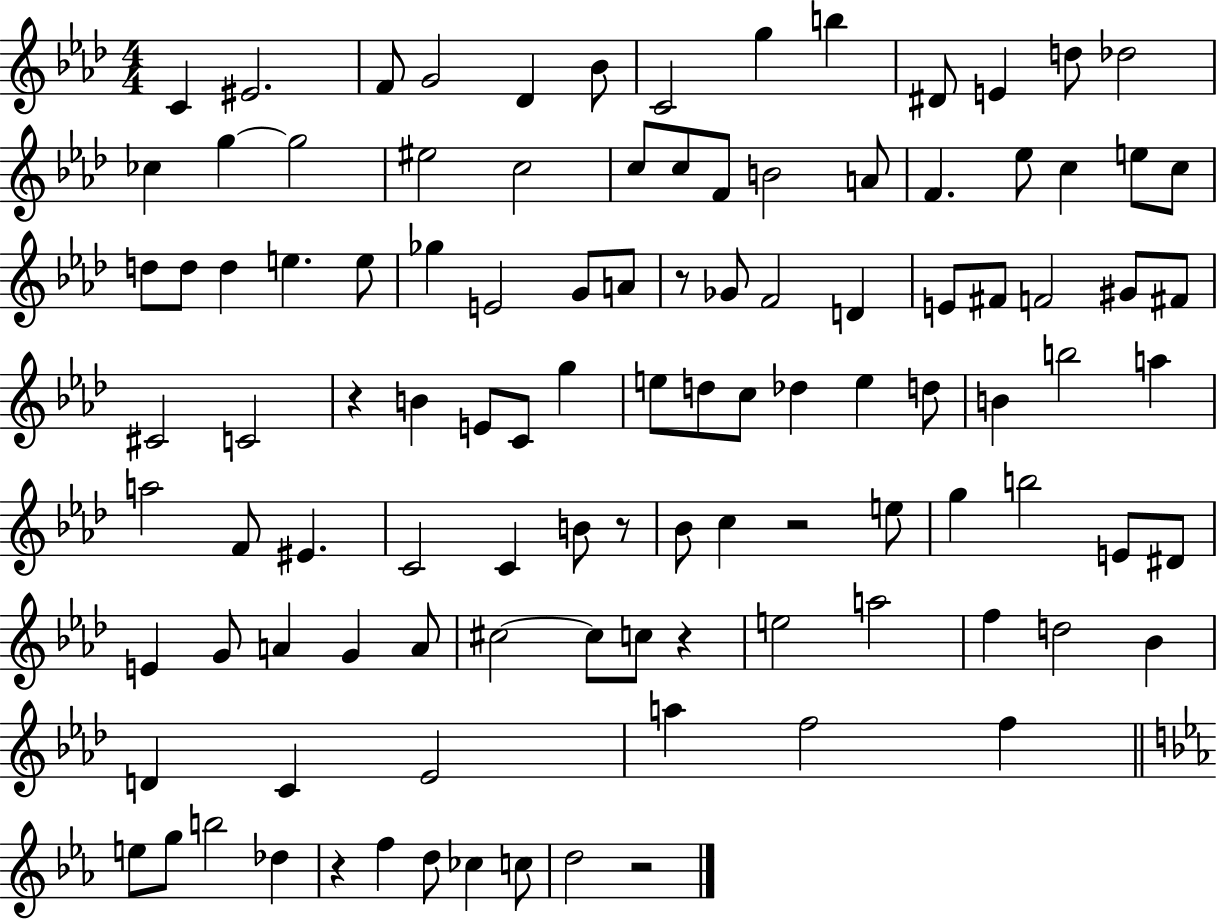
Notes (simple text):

C4/q E#4/h. F4/e G4/h Db4/q Bb4/e C4/h G5/q B5/q D#4/e E4/q D5/e Db5/h Cb5/q G5/q G5/h E#5/h C5/h C5/e C5/e F4/e B4/h A4/e F4/q. Eb5/e C5/q E5/e C5/e D5/e D5/e D5/q E5/q. E5/e Gb5/q E4/h G4/e A4/e R/e Gb4/e F4/h D4/q E4/e F#4/e F4/h G#4/e F#4/e C#4/h C4/h R/q B4/q E4/e C4/e G5/q E5/e D5/e C5/e Db5/q E5/q D5/e B4/q B5/h A5/q A5/h F4/e E#4/q. C4/h C4/q B4/e R/e Bb4/e C5/q R/h E5/e G5/q B5/h E4/e D#4/e E4/q G4/e A4/q G4/q A4/e C#5/h C#5/e C5/e R/q E5/h A5/h F5/q D5/h Bb4/q D4/q C4/q Eb4/h A5/q F5/h F5/q E5/e G5/e B5/h Db5/q R/q F5/q D5/e Cb5/q C5/e D5/h R/h